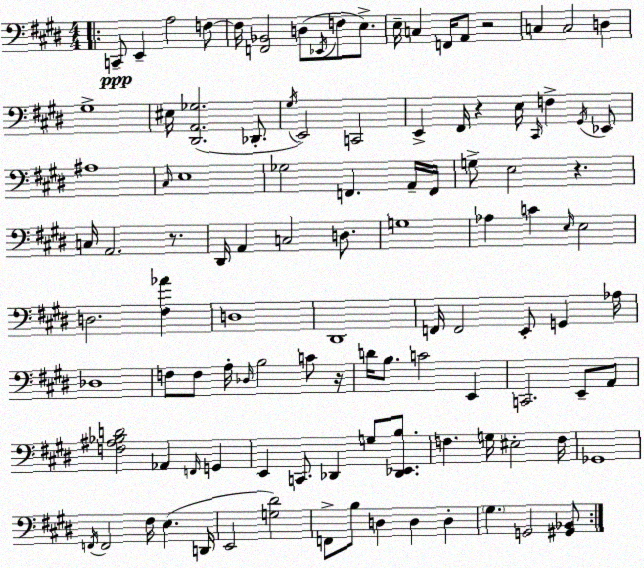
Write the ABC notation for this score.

X:1
T:
M:4/4
L:1/8
K:E clef=bass
|: !ppp!!tenuto!=C,, !tenuto!E,,2 A,4 =F,- | =F,/2 [=F,,_B,,]4 (=D, {/_E,,/2} =F, !accent!=E,3/2) | !tenuto!E,/2 =C,2 =F,,/2 A,, z4 | =C,2 =C,4 =D,2 |
!accent!G,8 | ^E,/2 ([D,,A,,_G,]6 ._D,,3/2 | {/G,/2} E,,4) =C,,4 | !accent!E,,2 F,,/2 z2 E,/2 {C,,/2} !accent!=F,2 {/G,,/2} _E,, |
^A,8 | {C,/2} E,8 | _G,4 =F,,3 !tenuto!A,,/2 =F,,/2 | !accent!=G, E,4 z3 |
=C,/2 A,,6 z3/2 | D,,/2 A,,2 =C,4 =D,3/2 | =G,8 | _A,2 =C2 {E,/2} E,4 |
=D,6 [F,_A]2 | =D,8 | D,,8 | =F,,/2 =F,,4 .E,, =G,,2 _A,/2 |
_D,8 | =F, =F, .A,/2 {_D,/2} B,4 =C z/2 | =D/2 B,3/2 =C4 E,,2 | =C,,6 !tenuto!E,, A,, |
[=F,^A,_B,=D]4 _A,,2 {=F,,/2} =G,,2 | E,,2 =C,,3/2 _D,,2 =G, [_D,,_E,,B,]3/2 | =F,3 =G,/2 .^E,4 =F,/2 | _G,,8 |
{/=F,,/2} =F,,4 ^F,/2 (E,3 =D,,/2 | E,,4 [=G,D]4) | !accent!=F,, B, =D,2 =D,2 .=D,2 | G,3 =G,,4 [^G,,_B,,] :|